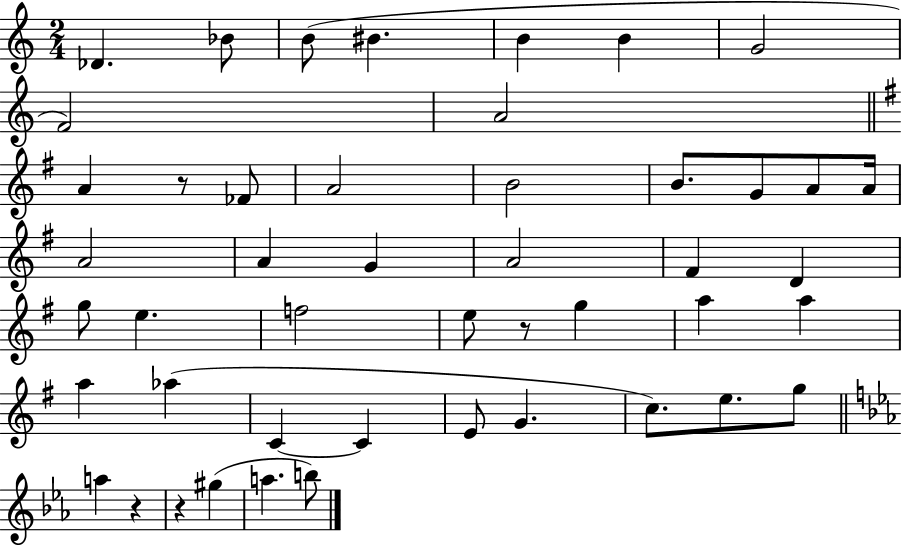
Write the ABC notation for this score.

X:1
T:
M:2/4
L:1/8
K:C
_D3 _B | (B ^B3 | B2 B2 | G4 |
F4) | A4 ||
K:Em
A2 z _F | A4 | B4 | B3/2 G A A/2 |
A4 | A2 G2 | A4 | F2 D2 |
g e3 | =f4 | e z g2 | a2 a2 |
a2 (_a2 | C2- C2 | E G3 | c3/2) e3/2 g ||
K:Cm
=a2 z2 | z2 (^g2 | =a3 =b) |]